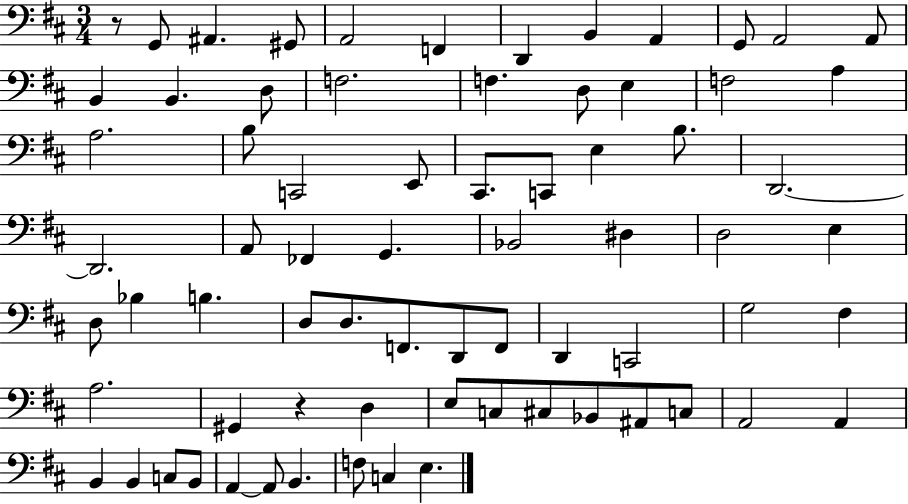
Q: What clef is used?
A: bass